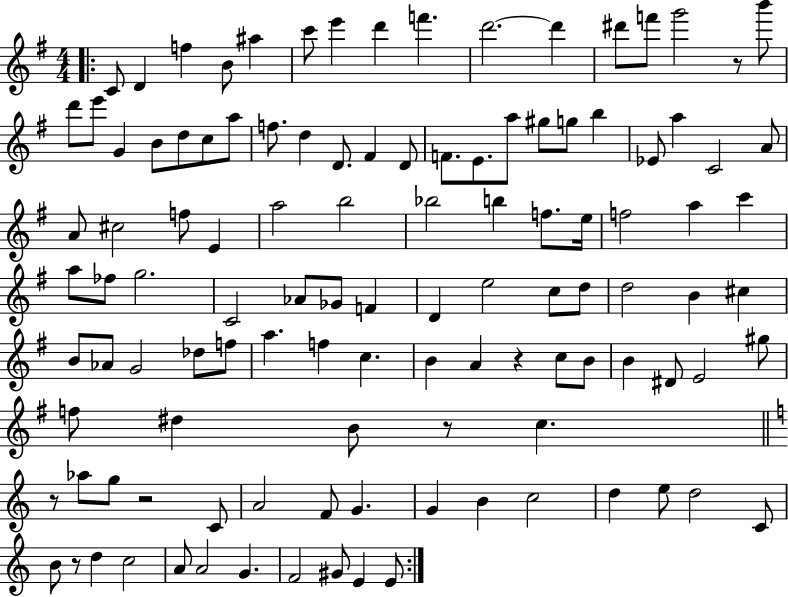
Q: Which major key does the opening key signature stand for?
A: G major